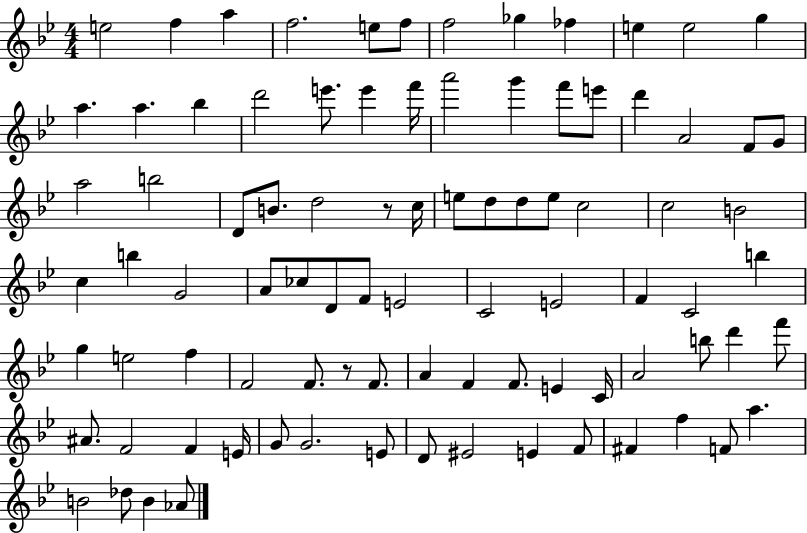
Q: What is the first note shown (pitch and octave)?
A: E5